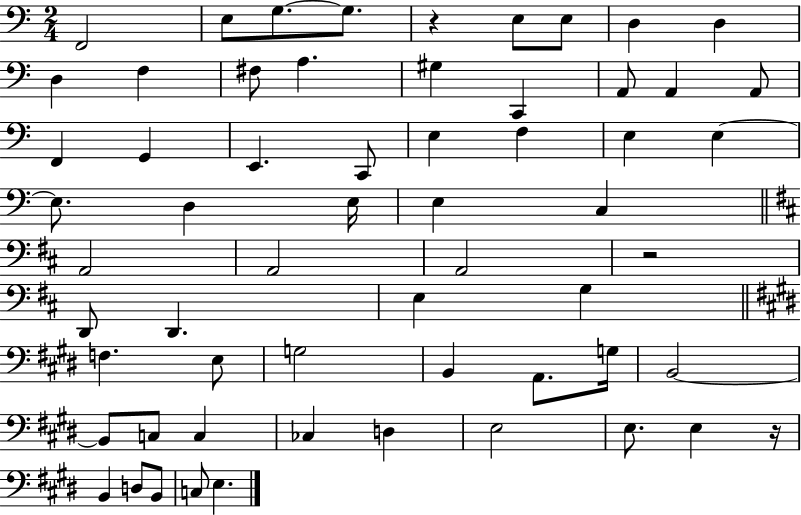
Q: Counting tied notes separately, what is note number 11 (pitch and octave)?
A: F#3